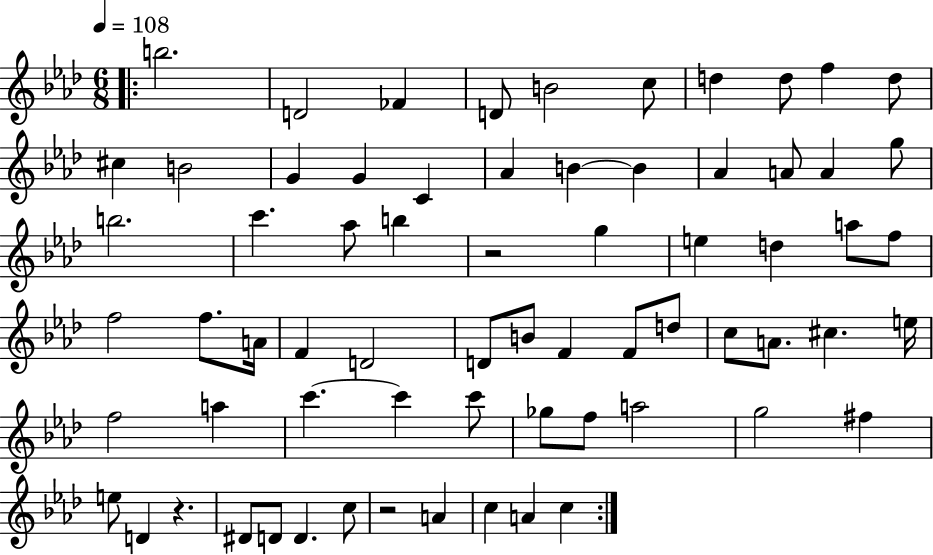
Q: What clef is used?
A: treble